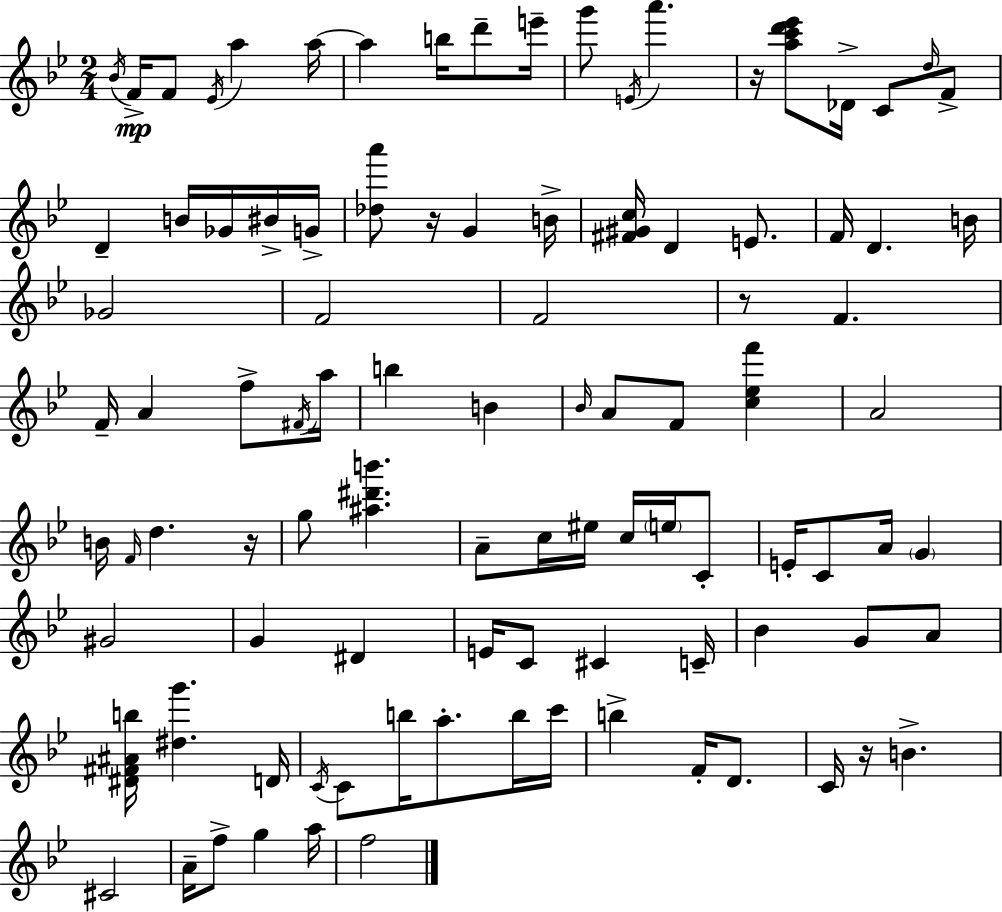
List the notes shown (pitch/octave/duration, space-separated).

{Bb4/s} F4/s F4/e {Eb4/s} A5/q A5/s A5/q B5/s D6/e E6/s G6/e {E4/s} A6/q. R/s [A5,C6,D6,Eb6]/e Db4/s C4/e {D5/s} F4/e D4/q B4/s Gb4/s B#4/s G4/s [Db5,A6]/e R/s G4/q B4/s [F#4,G#4,C5]/s D4/q E4/e. F4/s D4/q. B4/s Gb4/h F4/h F4/h R/e F4/q. F4/s A4/q F5/e {F#4/s} A5/s B5/q B4/q {Bb4/s} A4/e F4/e [C5,Eb5,F6]/q A4/h B4/s {F4/s} D5/q. R/s G5/e [A#5,D#6,B6]/q. A4/e C5/s E#5/s C5/s E5/s C4/e E4/s C4/e A4/s G4/q G#4/h G4/q D#4/q E4/s C4/e C#4/q C4/s Bb4/q G4/e A4/e [D#4,F#4,A#4,B5]/s [D#5,G6]/q. D4/s {C4/s} C4/e B5/s A5/e. B5/s C6/s B5/q F4/s D4/e. C4/s R/s B4/q. C#4/h A4/s F5/e G5/q A5/s F5/h